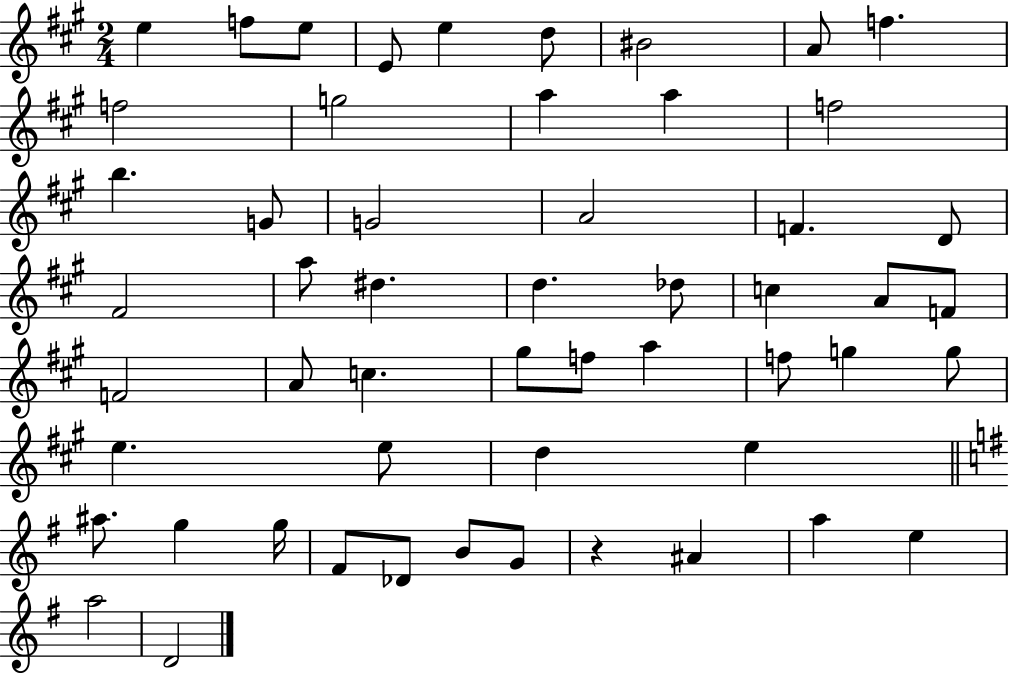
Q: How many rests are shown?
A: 1